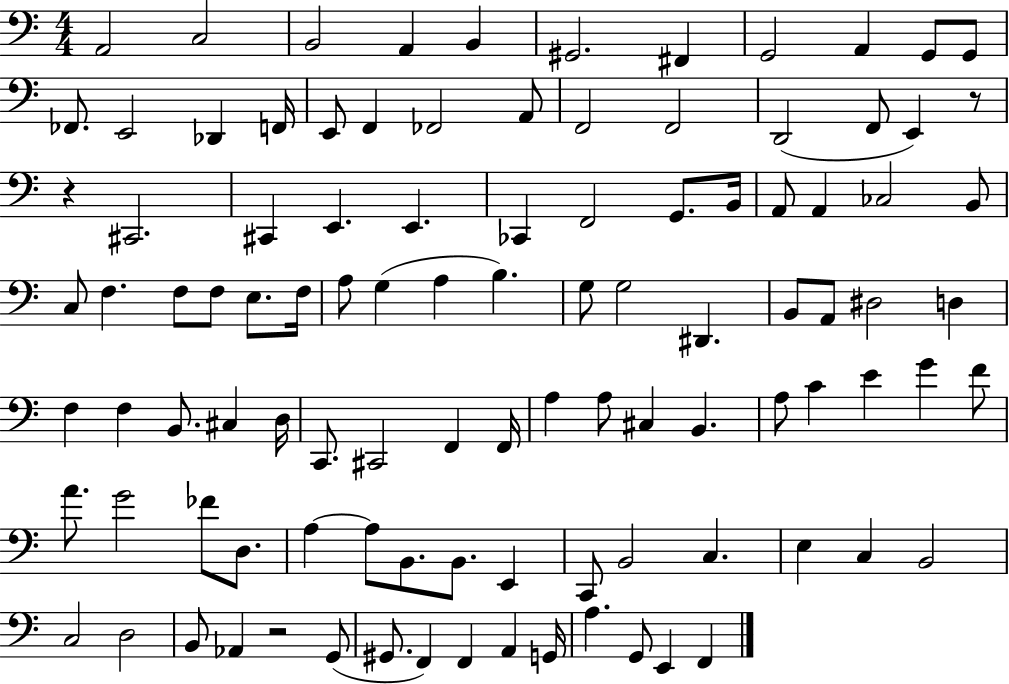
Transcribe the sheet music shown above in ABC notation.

X:1
T:
M:4/4
L:1/8
K:C clef=bass
A,,4 C,4 | B,,4 A,,2 B,,2 | ^G,,6 ^F,,2 | G,,4 A,,2 G,, G,, |
_F,,3/2 E,,4 _D,,2 =F,,/2 | E,, F,,2 _F,,4 A,, | F,,4 F,,4 | (D,,4 F,, E,,2) z |
z2 ^C,,6 | ^C,,2 E,,3 E,,3 | _C,,2 F,,4 G,,3/2 B,,/2 | A,, A,,2 _C,4 B,, |
C, F,3 F, F, E,3/2 F,/2 | A, (G,2 A,2 B,3) | G, G,4 ^D,,3 | B,, A,, ^D,4 =D,2 |
F,2 F,2 B,,3/2 ^C,2 D,/2 | C,,3/2 ^C,,4 F,,2 F,,/2 | A,2 A, ^C,2 B,,3 | A, C2 E2 G2 F |
A3/2 G4 _F D,3/2 | A,2- A, B,,3/2 B,,3/2 E,,2 | C,, B,,4 C,3 | E,2 C,2 B,,4 |
C,4 D,4 | B,, _A,,2 z4 (G,, | ^G,,3/2 F,,2) F,,2 A,,2 =G,,/2 | A,3 G,, E,,2 F,,2 |]